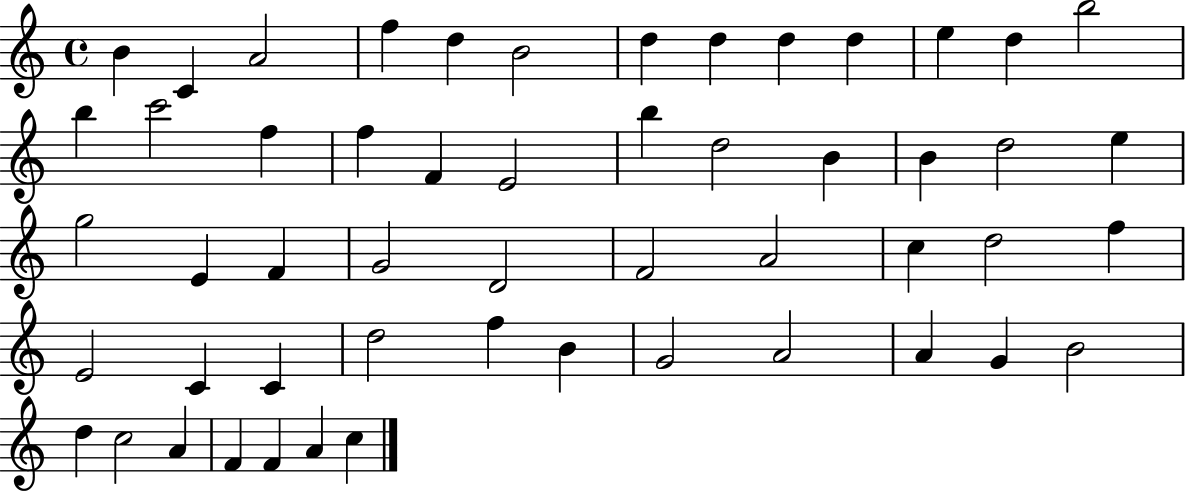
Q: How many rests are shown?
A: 0